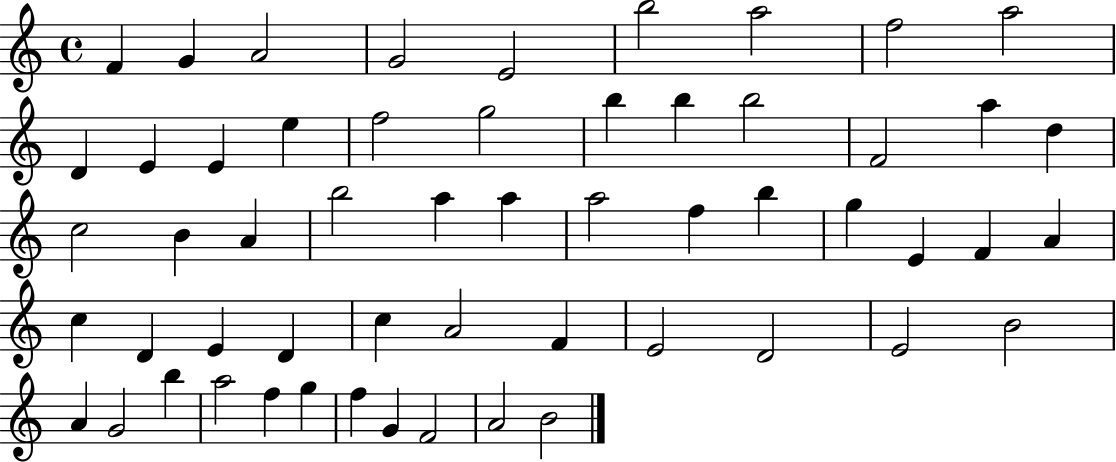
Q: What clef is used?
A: treble